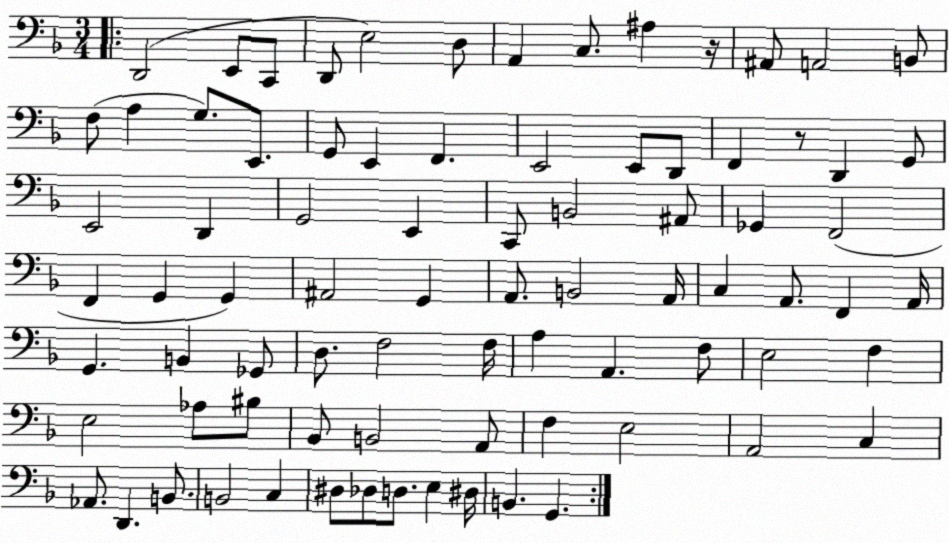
X:1
T:
M:3/4
L:1/8
K:F clef=bass
|: (D,,4 E,, C,, | D,, E,4) D, | A,,2 C,3/2 ^A,2 z/2 | ^A,, =A,,4 =B,, |
(F, A,2 G,3/2) E,,3/2 | G,, E,,2 F,,3 | E,,4 E,, D,, | F,,2 z D,,2 G,, |
E,,4 D,,2 | G,,4 E,,2 | C,, =B,,4 ^A,, | _G,,2 (F,,4 |
F,,2 G,,2 G,,2) | ^A,,4 G,,2 | A,,3/2 =B,,4 A,,/2 | C,2 A,,3/2 F,,2 A,,/2 |
G,,3 =B,,2 _G,, | D,3/2 F,4 F,/2 | A,2 A,,3 F, | E,4 F,2 |
E,4 _A, ^B, | B,, =B,,4 A,, | F,2 E,4 | A,,4 C,2 |
_A,,3/2 D,,3 =B,,3/2 | =B,,4 C,2 | ^D, _D, =D,3/2 E,2 ^D,/2 | =B,,3 G,,3 :|